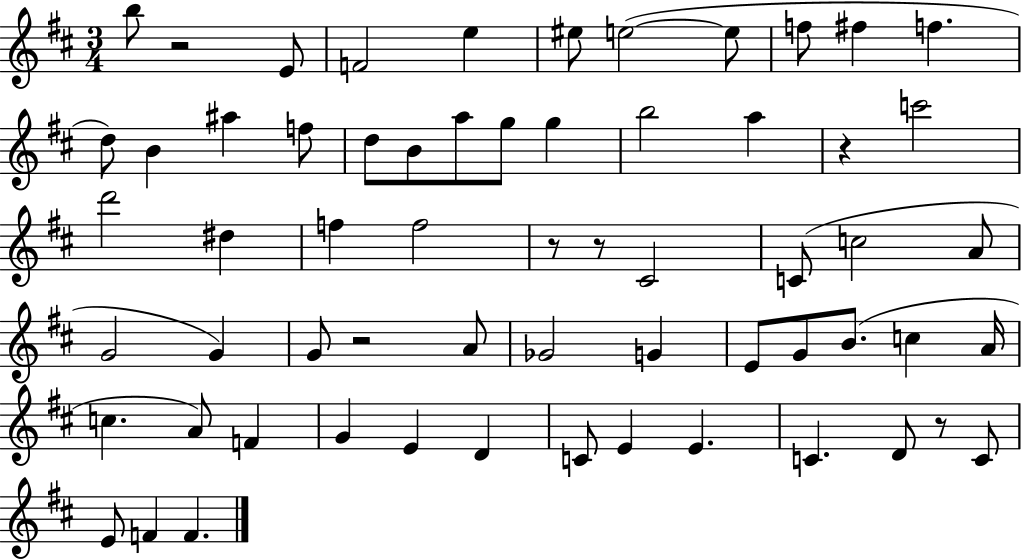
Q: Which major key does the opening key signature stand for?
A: D major